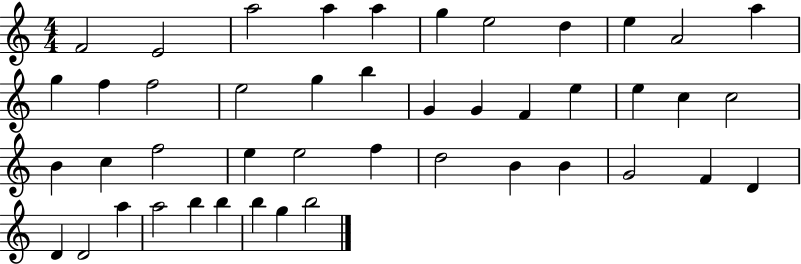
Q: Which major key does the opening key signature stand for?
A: C major